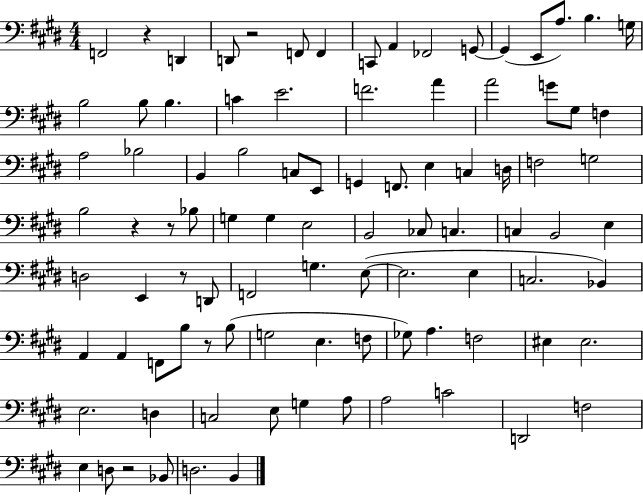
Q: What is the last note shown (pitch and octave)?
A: B2